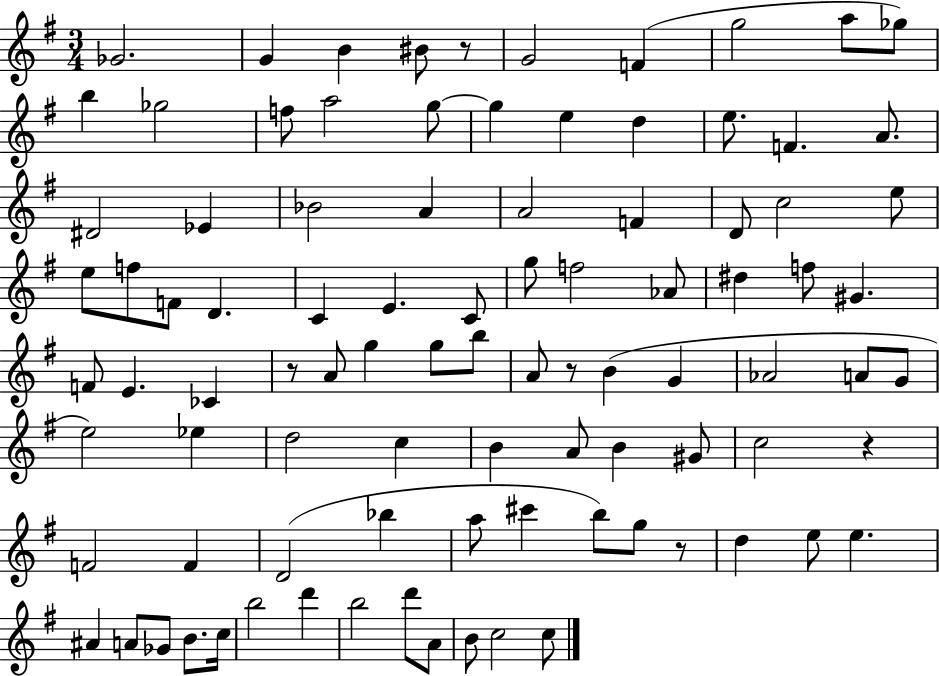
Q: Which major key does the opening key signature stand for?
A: G major